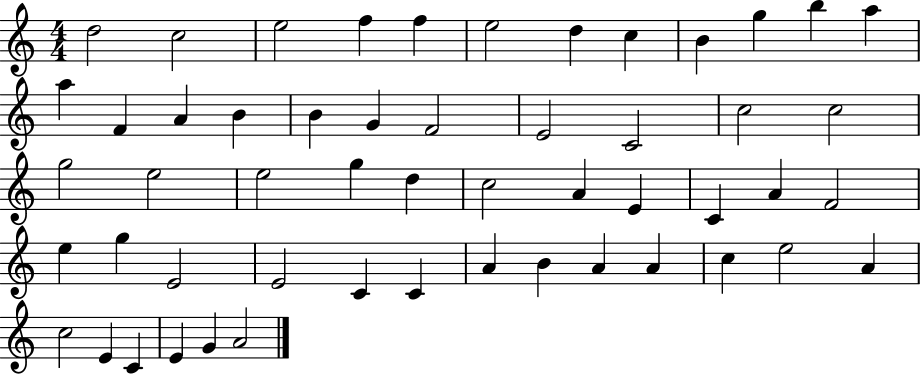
X:1
T:
M:4/4
L:1/8
K:C
d4 c4 | e4 f2 f2 | e4 d2 c2 | B2 g2 b2 a2 |
a2 F2 A2 B2 | B2 G2 F4 | E4 C4 | c4 c4 |
g4 e4 | e4 g2 d2 | c4 A2 E2 | C2 A2 F4 |
e2 g2 E4 | E4 C2 C2 | A2 B2 A2 A2 | c2 e4 A2 |
c4 E2 C2 | E2 G2 A4 |]